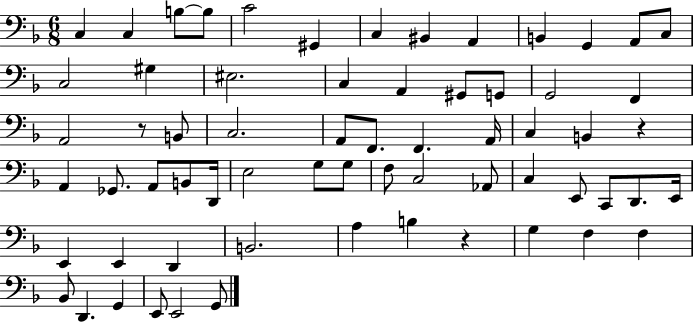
X:1
T:
M:6/8
L:1/8
K:F clef=bass
C,2 C,2 =B,- =B, | C4 ^G,,2 | C,2 ^B,,2 A,,2 | =B,,2 G,,2 A,, C, |
C,4 ^G,2 | ^E,6 | C,2 A,,2 ^G,, =G,, | G,,4 F,,2 |
A,,4 z =B,, | C,6 | A,, F,,3/2 F,,3 A,,/2 | C,2 =B,,2 z2 |
A,,2 _G,,3/2 A,, =B,, D,,/2 | E,4 G, G, | F, C,4 _A,, | C,2 E,, C,, D,,3/2 E,,/2 |
E,,2 E,,2 D,,2 | =B,,6 | A,2 =B,2 z2 | G,2 F,2 F,2 |
B,, D,,3 G,,2 | E,, E,,4 G,, |]